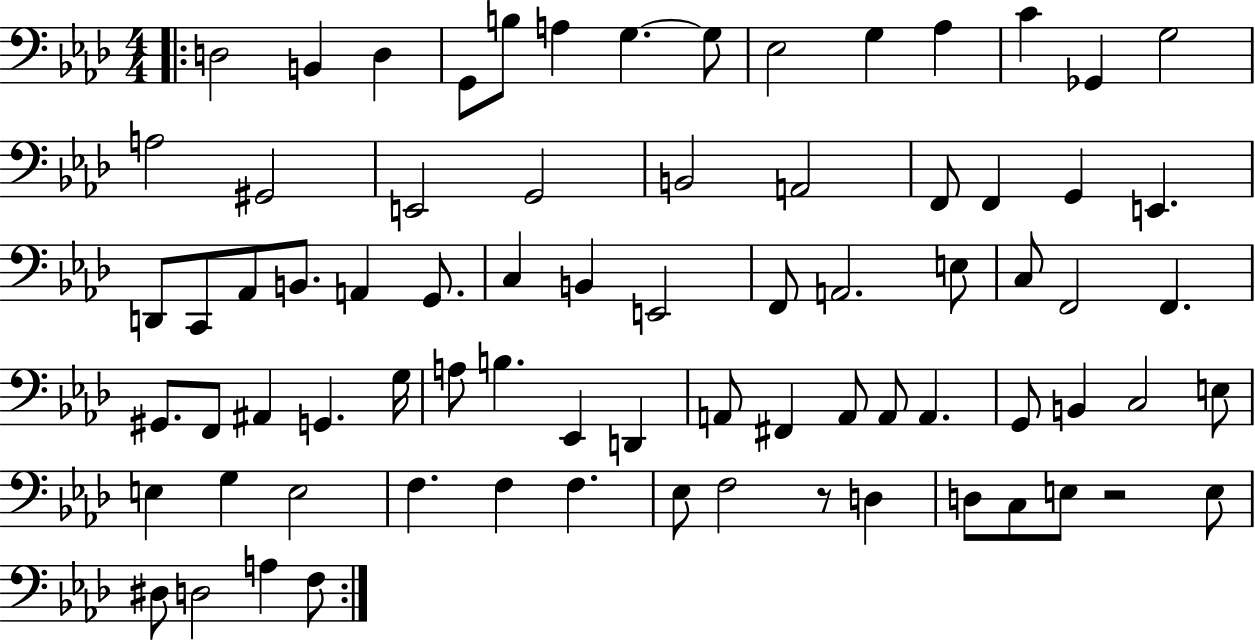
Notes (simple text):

D3/h B2/q D3/q G2/e B3/e A3/q G3/q. G3/e Eb3/h G3/q Ab3/q C4/q Gb2/q G3/h A3/h G#2/h E2/h G2/h B2/h A2/h F2/e F2/q G2/q E2/q. D2/e C2/e Ab2/e B2/e. A2/q G2/e. C3/q B2/q E2/h F2/e A2/h. E3/e C3/e F2/h F2/q. G#2/e. F2/e A#2/q G2/q. G3/s A3/e B3/q. Eb2/q D2/q A2/e F#2/q A2/e A2/e A2/q. G2/e B2/q C3/h E3/e E3/q G3/q E3/h F3/q. F3/q F3/q. Eb3/e F3/h R/e D3/q D3/e C3/e E3/e R/h E3/e D#3/e D3/h A3/q F3/e